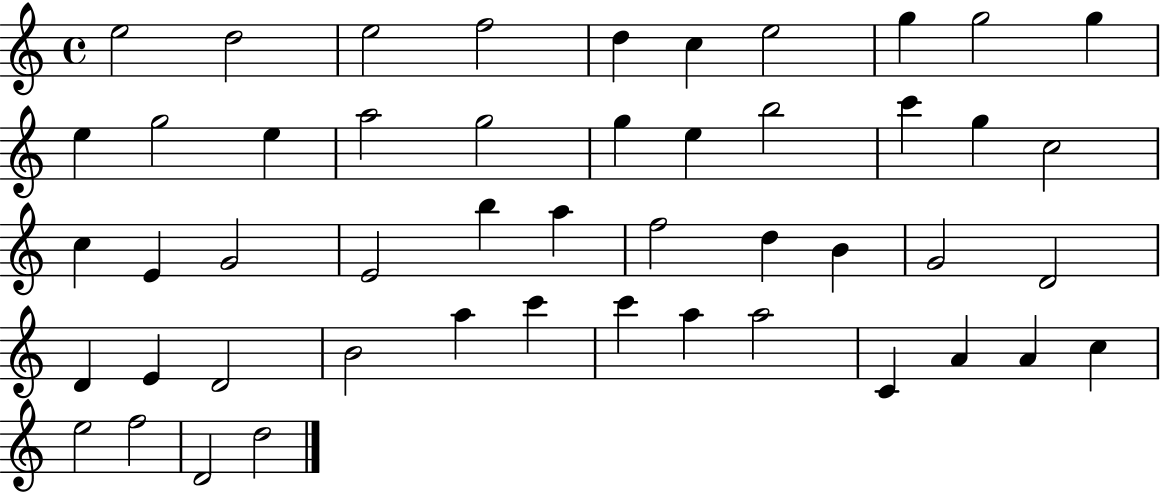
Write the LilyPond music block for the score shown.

{
  \clef treble
  \time 4/4
  \defaultTimeSignature
  \key c \major
  e''2 d''2 | e''2 f''2 | d''4 c''4 e''2 | g''4 g''2 g''4 | \break e''4 g''2 e''4 | a''2 g''2 | g''4 e''4 b''2 | c'''4 g''4 c''2 | \break c''4 e'4 g'2 | e'2 b''4 a''4 | f''2 d''4 b'4 | g'2 d'2 | \break d'4 e'4 d'2 | b'2 a''4 c'''4 | c'''4 a''4 a''2 | c'4 a'4 a'4 c''4 | \break e''2 f''2 | d'2 d''2 | \bar "|."
}